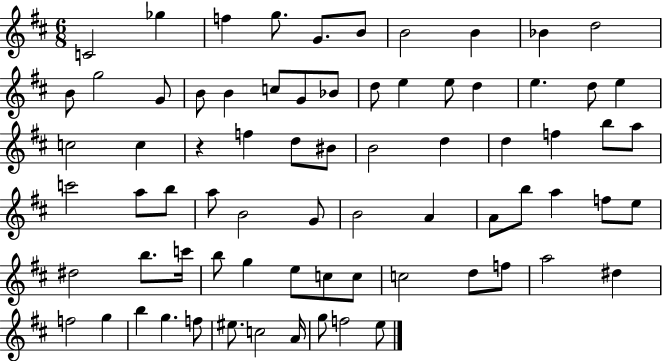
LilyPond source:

{
  \clef treble
  \numericTimeSignature
  \time 6/8
  \key d \major
  c'2 ges''4 | f''4 g''8. g'8. b'8 | b'2 b'4 | bes'4 d''2 | \break b'8 g''2 g'8 | b'8 b'4 c''8 g'8 bes'8 | d''8 e''4 e''8 d''4 | e''4. d''8 e''4 | \break c''2 c''4 | r4 f''4 d''8 bis'8 | b'2 d''4 | d''4 f''4 b''8 a''8 | \break c'''2 a''8 b''8 | a''8 b'2 g'8 | b'2 a'4 | a'8 b''8 a''4 f''8 e''8 | \break dis''2 b''8. c'''16 | b''8 g''4 e''8 c''8 c''8 | c''2 d''8 f''8 | a''2 dis''4 | \break f''2 g''4 | b''4 g''4. f''8 | eis''8. c''2 a'16 | g''8 f''2 e''8 | \break \bar "|."
}